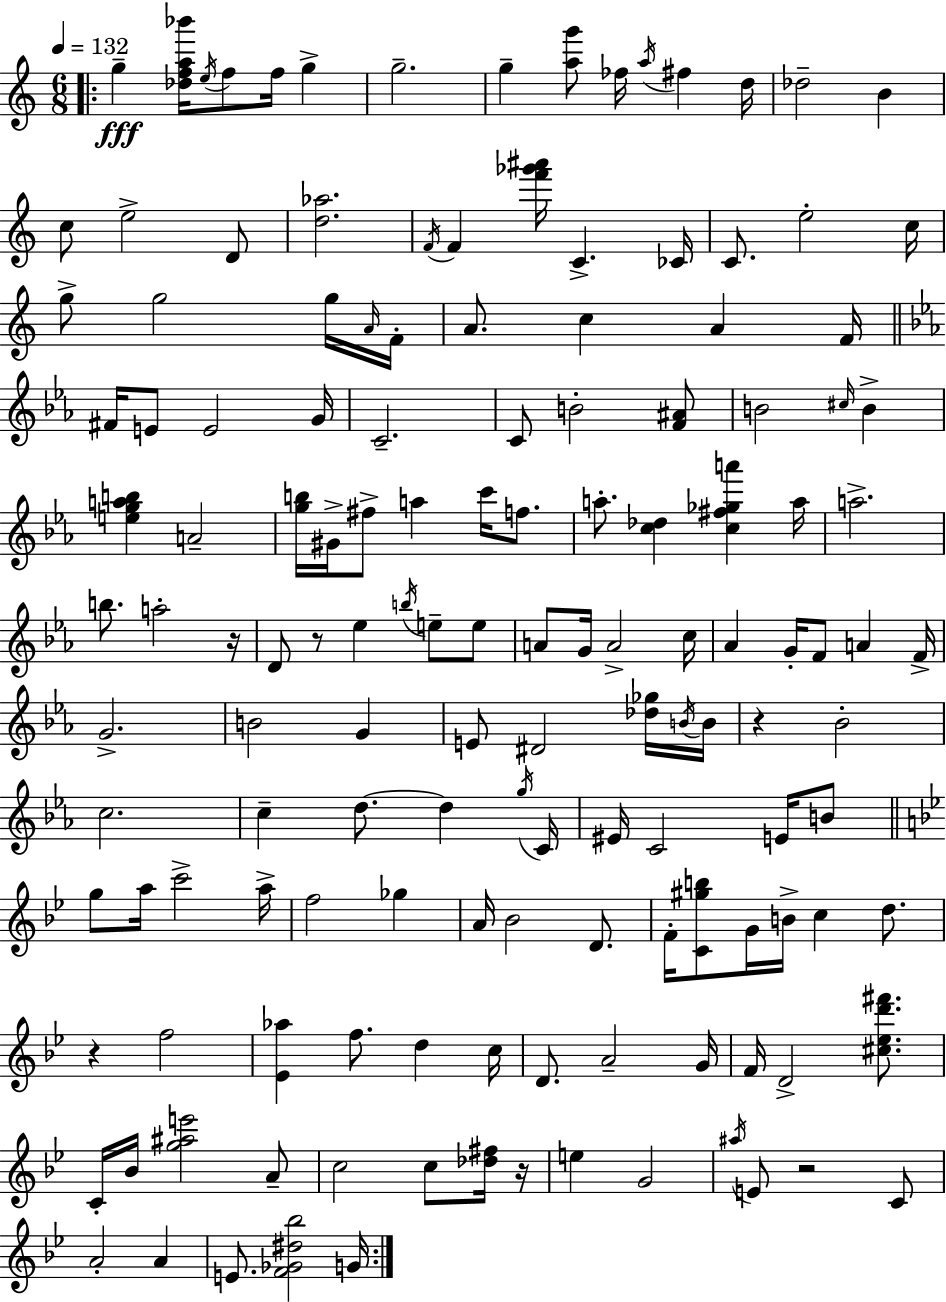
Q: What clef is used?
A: treble